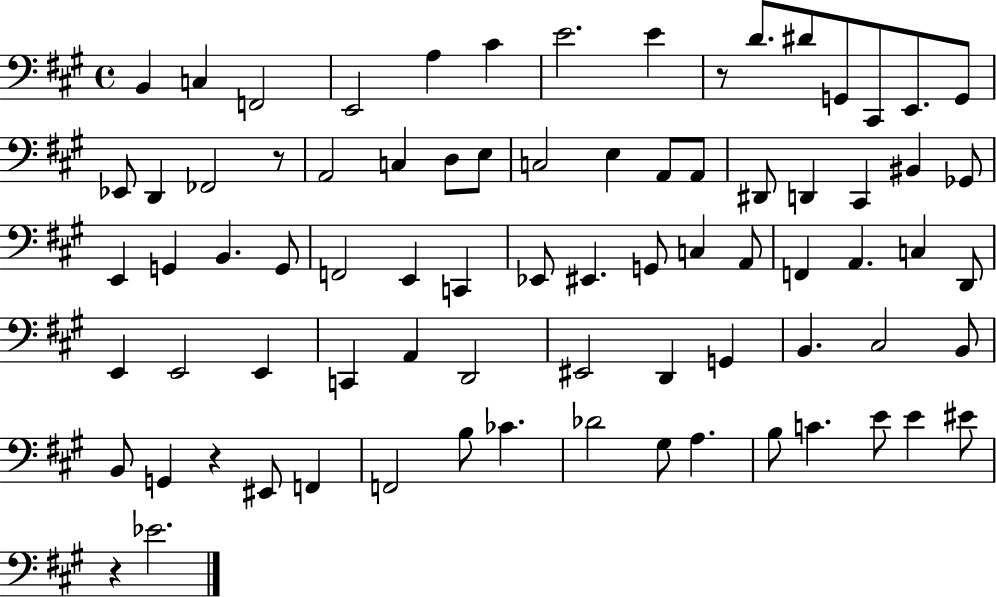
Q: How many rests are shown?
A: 4